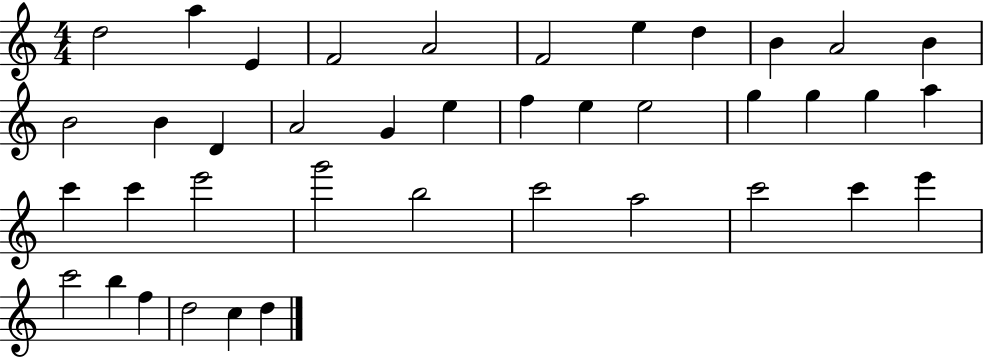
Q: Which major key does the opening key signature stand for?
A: C major